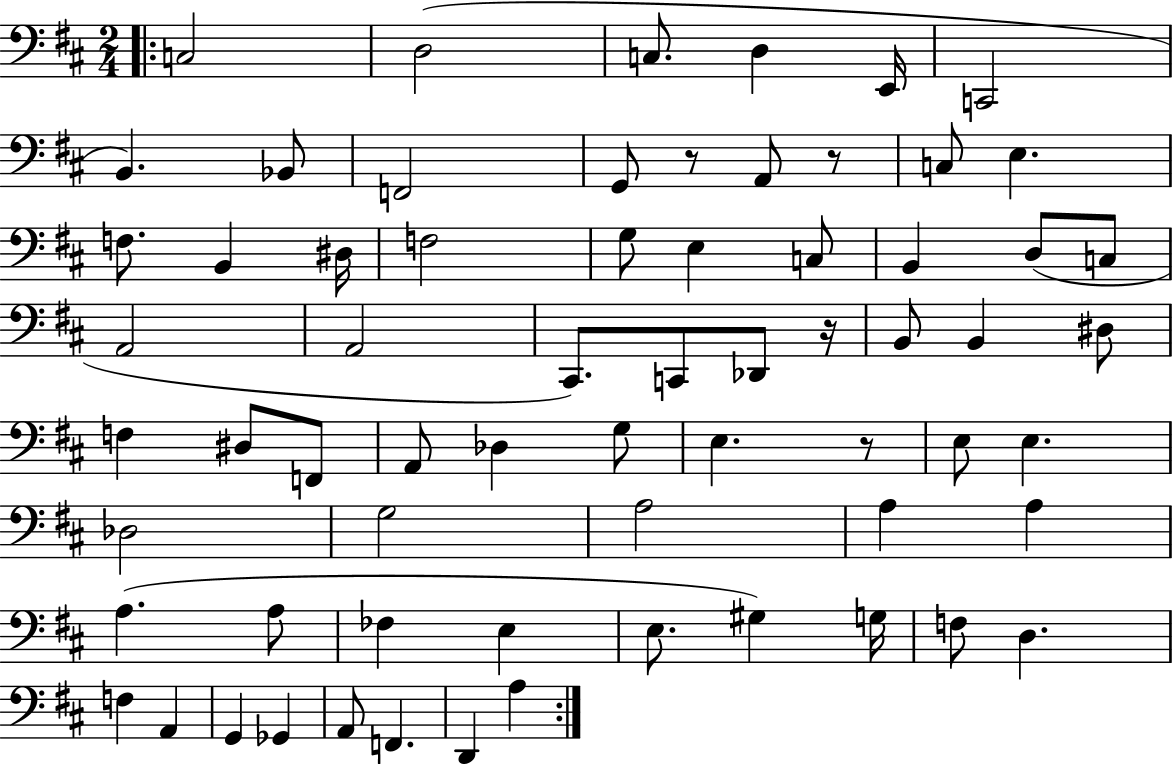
X:1
T:
M:2/4
L:1/8
K:D clef=bass
|: =C,4 | (D,4 | =C,3/2 D,2 E,,/2 | =C,,4 |
B,,3) _B,, | =F,,4 | G,, z A,, z | =C, E,3 |
=F,3/2 B,,2 ^D,/2 | =F,4 | G, E,2 =C, | B,,2 (D, =C, |
A,,4 | A,,4 | C,,3/2) =C,, _D,, z/2 | B,, B,,2 ^D, |
=F,2 ^D, =F,, | A,, _D,2 G, | E,3 z | E, E,3 |
_D,4 | G,4 | A,4 | A,2 A,2 |
(A,3 A, | _F,2 E,2 | E,3/2 ^G,2) =G,/2 | =F, D,3 |
=F,2 A,,2 | G,,2 _G,,2 | A,, =F,,3 | D,,2 A,2 :|